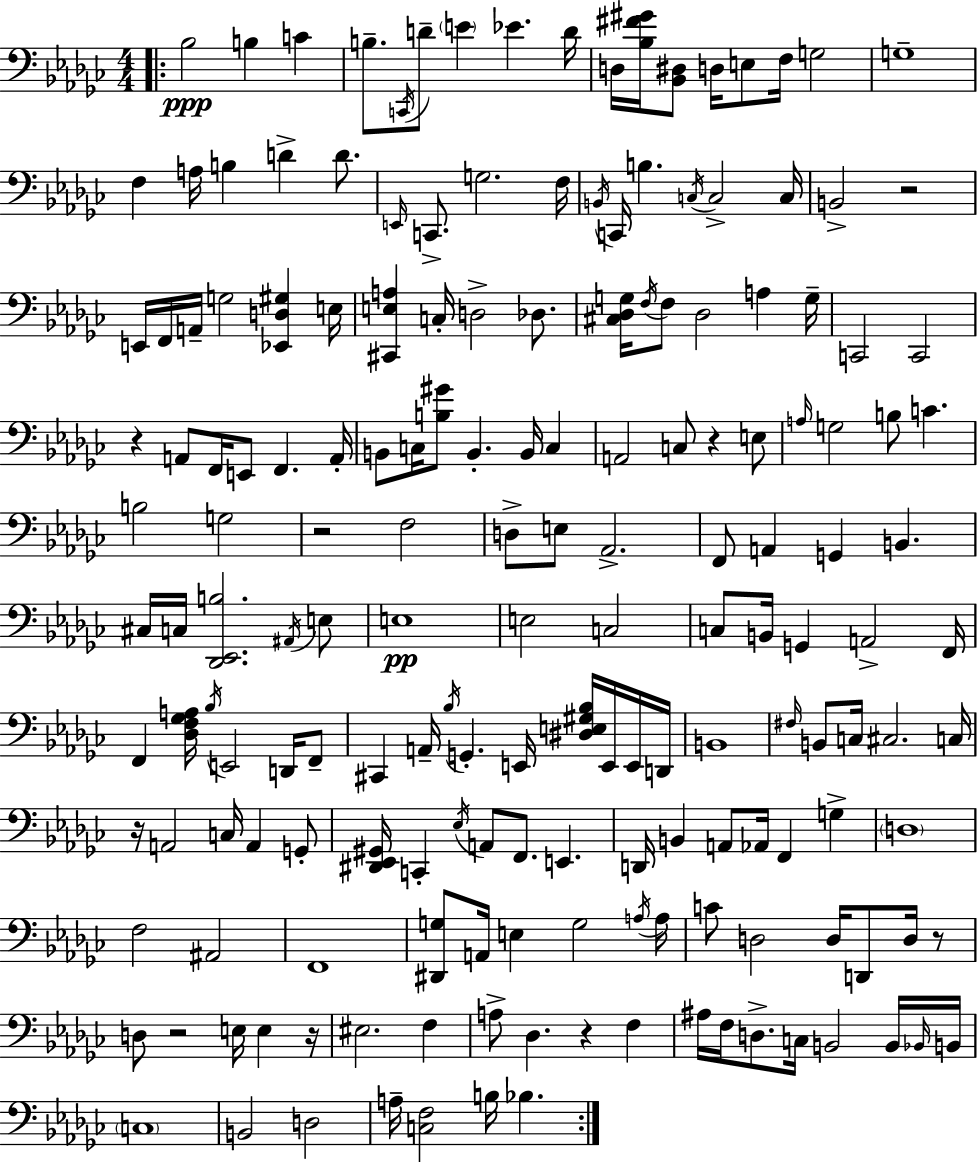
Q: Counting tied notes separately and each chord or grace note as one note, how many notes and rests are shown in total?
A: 176